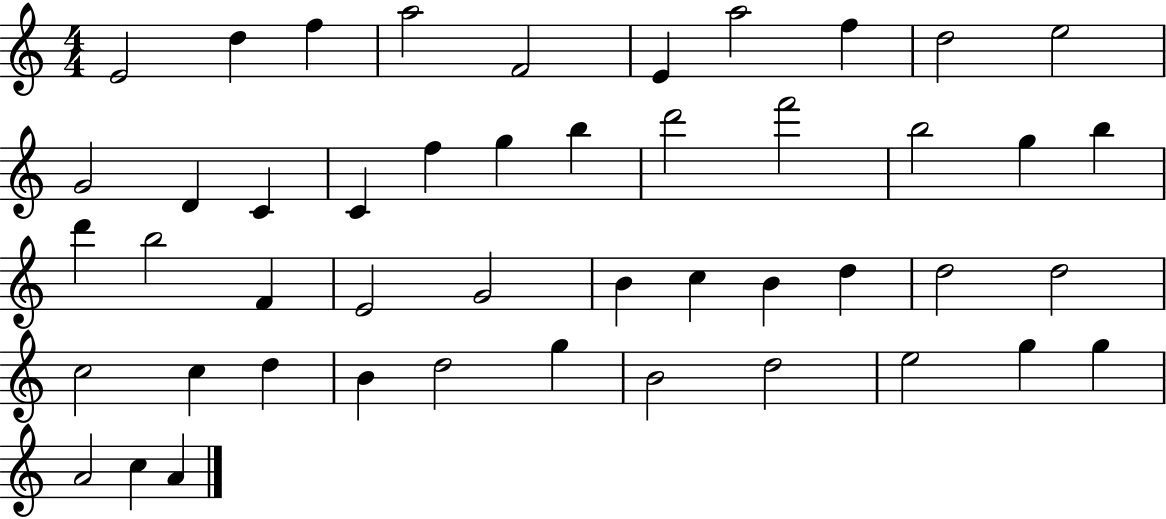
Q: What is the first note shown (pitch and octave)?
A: E4